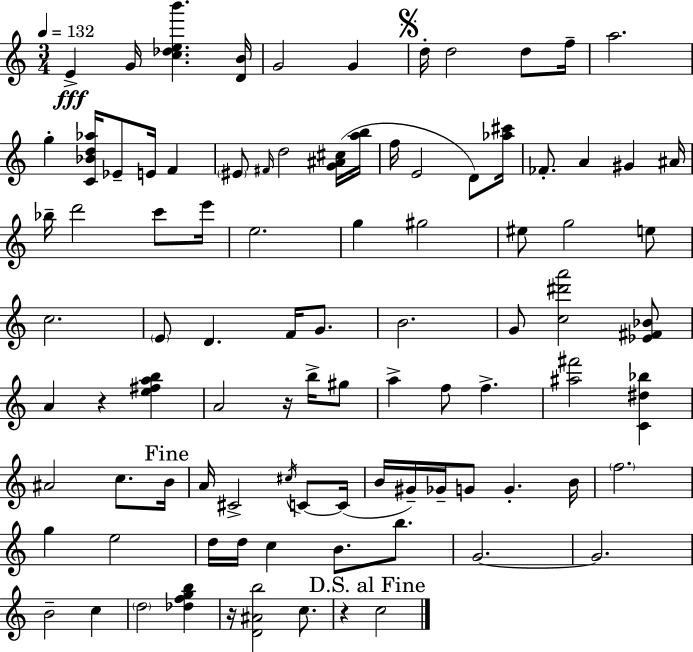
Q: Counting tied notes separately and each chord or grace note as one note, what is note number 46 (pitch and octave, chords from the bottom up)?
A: G4